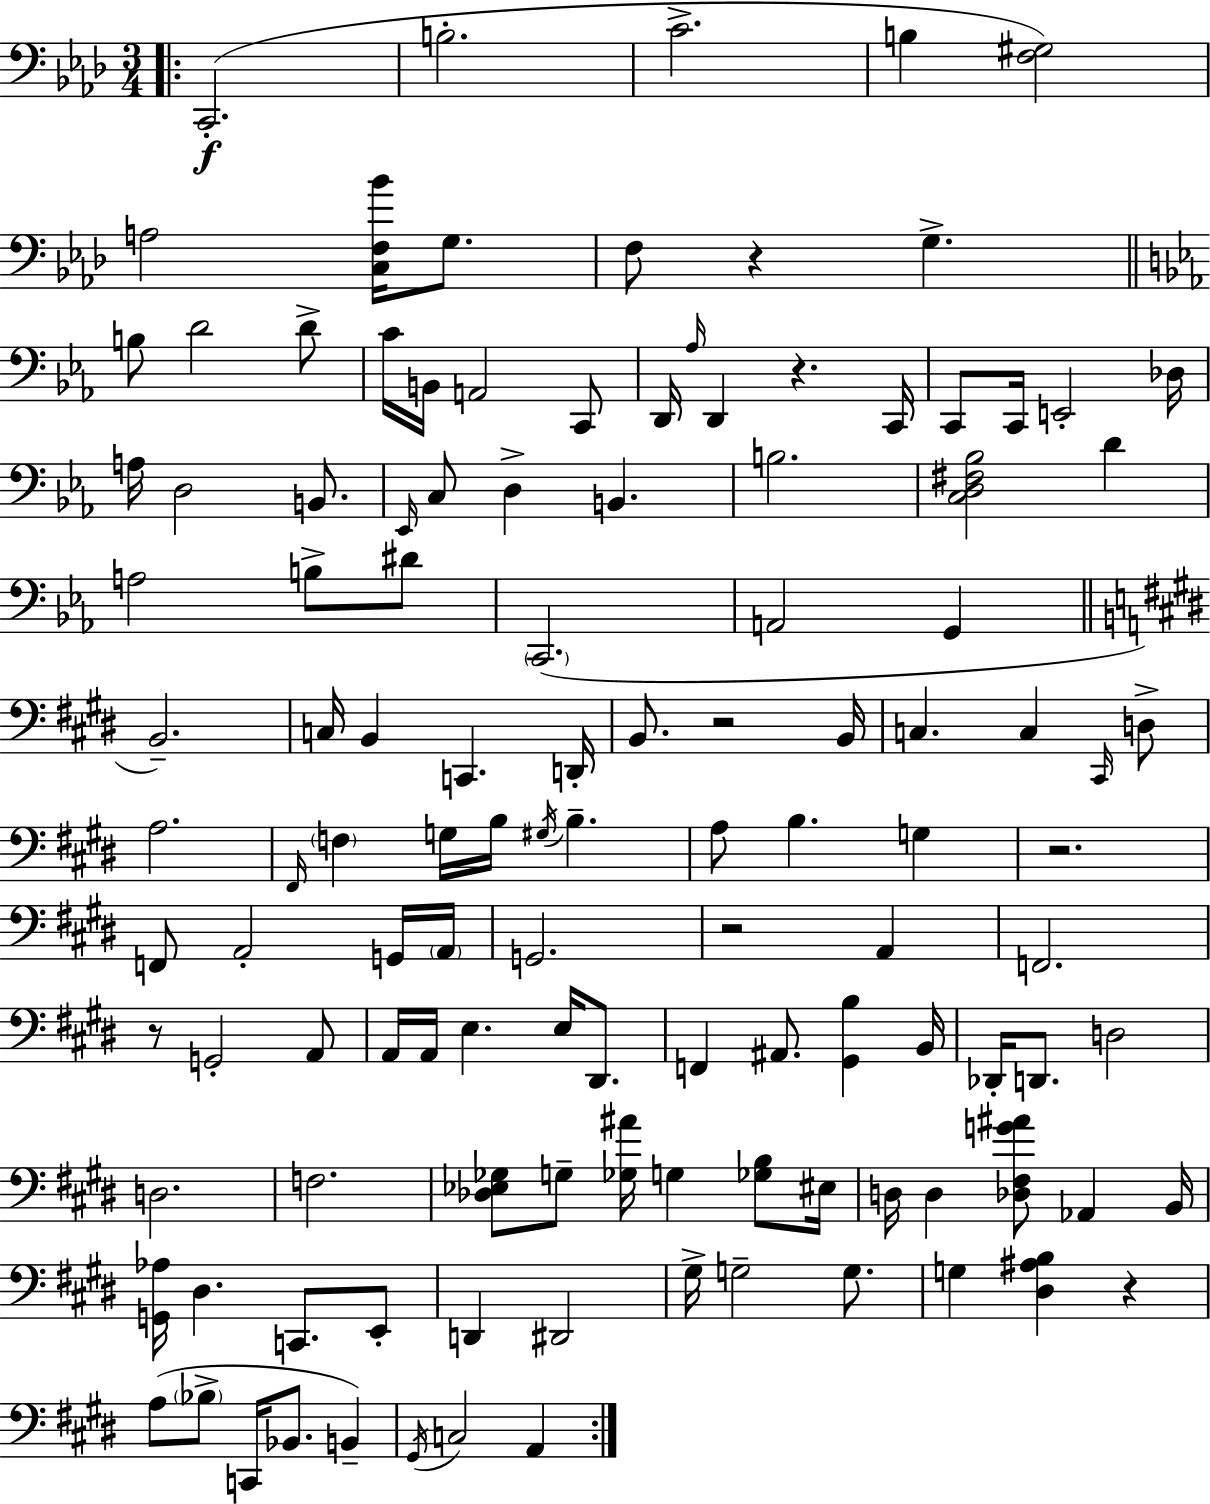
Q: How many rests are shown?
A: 7